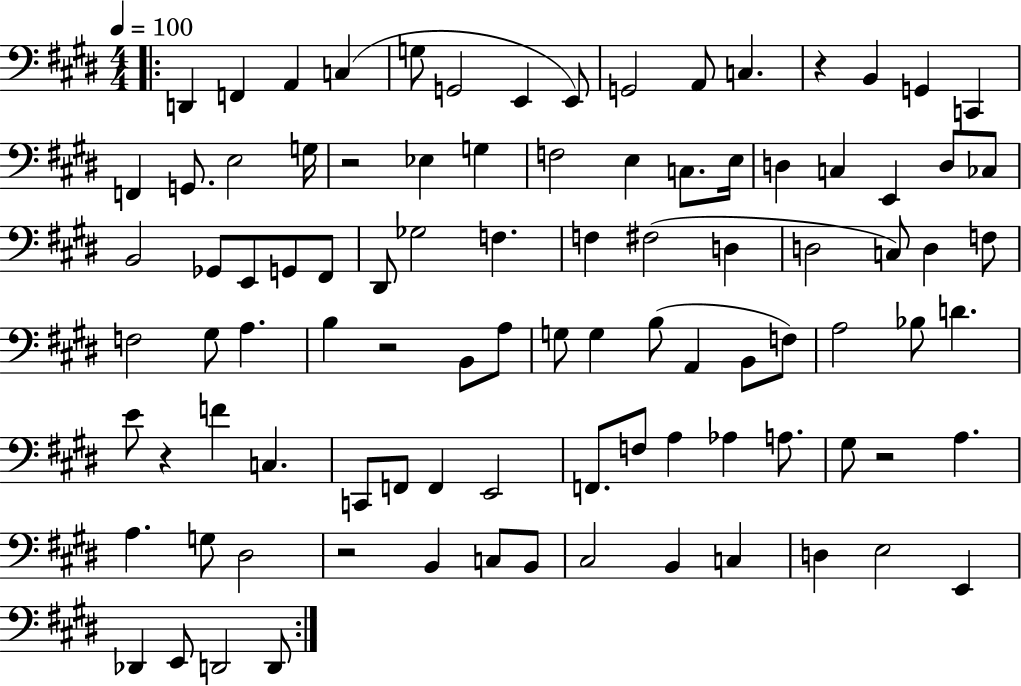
{
  \clef bass
  \numericTimeSignature
  \time 4/4
  \key e \major
  \tempo 4 = 100
  \repeat volta 2 { \bar ".|:" d,4 f,4 a,4 c4( | g8 g,2 e,4 e,8) | g,2 a,8 c4. | r4 b,4 g,4 c,4 | \break f,4 g,8. e2 g16 | r2 ees4 g4 | f2 e4 c8. e16 | d4 c4 e,4 d8 ces8 | \break b,2 ges,8 e,8 g,8 fis,8 | dis,8 ges2 f4. | f4 fis2( d4 | d2 c8) d4 f8 | \break f2 gis8 a4. | b4 r2 b,8 a8 | g8 g4 b8( a,4 b,8 f8) | a2 bes8 d'4. | \break e'8 r4 f'4 c4. | c,8 f,8 f,4 e,2 | f,8. f8 a4 aes4 a8. | gis8 r2 a4. | \break a4. g8 dis2 | r2 b,4 c8 b,8 | cis2 b,4 c4 | d4 e2 e,4 | \break des,4 e,8 d,2 d,8 | }
}